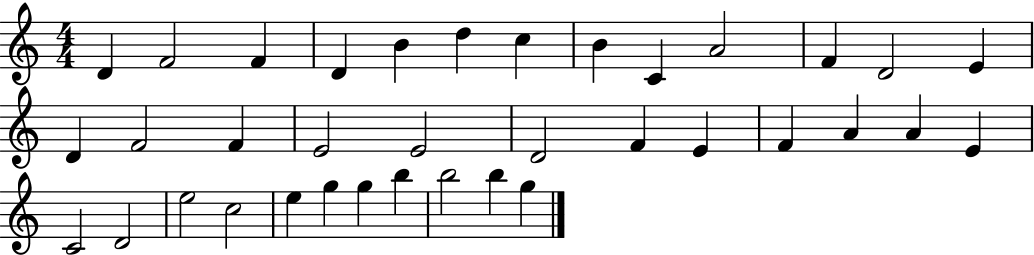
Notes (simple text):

D4/q F4/h F4/q D4/q B4/q D5/q C5/q B4/q C4/q A4/h F4/q D4/h E4/q D4/q F4/h F4/q E4/h E4/h D4/h F4/q E4/q F4/q A4/q A4/q E4/q C4/h D4/h E5/h C5/h E5/q G5/q G5/q B5/q B5/h B5/q G5/q